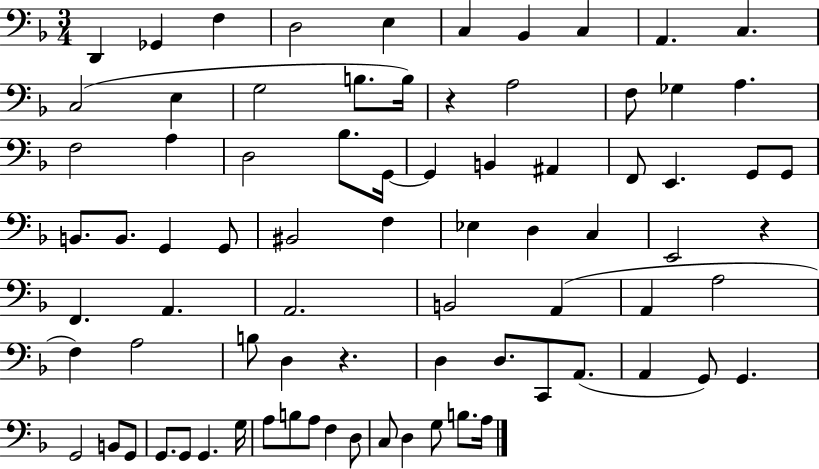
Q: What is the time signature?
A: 3/4